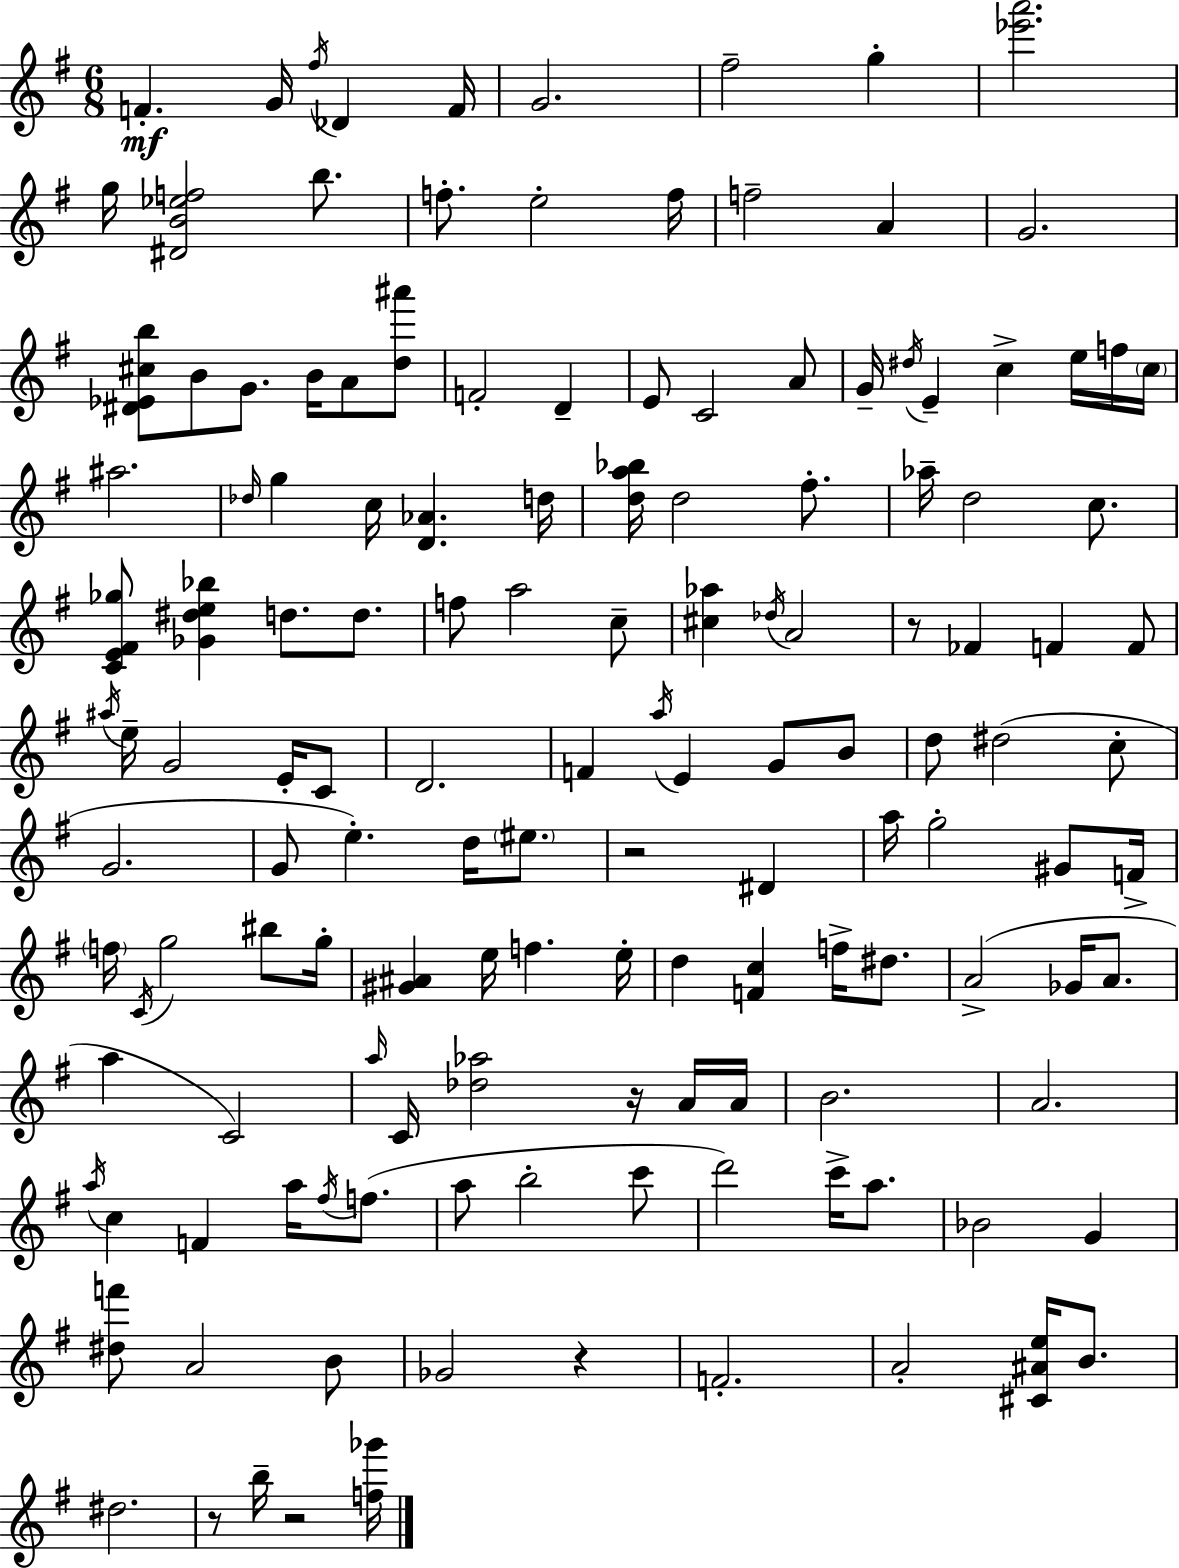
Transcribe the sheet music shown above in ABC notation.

X:1
T:
M:6/8
L:1/8
K:G
!mf!.=F3 G/2 {/^f/2} _D2 =F/2 | G6 | !tenuto!f4 .g2 | [_e'a']6 |
g/2 [^DB_e=f]4 b3/2 | .=f3/2 .e4 =f/2 | !tenuto!=f4 A2 | G6 |
[^D_E^cb] B G3/2 B/2 A [=d^a'] | .=F4 !tenuto!D2 | E C4 A | !tenuto!G/2 {/^d/2} !tenuto!E2 !accent!c2 e/2 =f/2 c/2 |
^a6 | {_d/2} g2 c/2 [=D_A]3 =d/2 | [da_b]/2 d4 .f3/2 | !tenuto!_a/2 d4 c3/2 |
[CEF_g] [_G^de_b]2 =d3/2 =d3/2 | =f a4 !tenuto!c | [^c_a]2 {/_d/2} =A4 | z _F2 =F2 =F |
{/^a/2} !tenuto!e/2 G4 .E/2 C | D6 | =F2 {/a/2} E2 G B | d (^d4 .c |
G6 | G .e3) d/2 ^e3/2 | z4 ^D2 | a/2 .g4 ^G !accent!=F/2 |
=f/2 {/C/2} g4 ^b .g/2 | [^G^A]2 e/2 =f3 .e/2 | d2 [=Fc]2 !accent!=f/2 ^d3/2 | (!accent!A4 _G/2 A3/2 |
a2 C4) | {a/2} C/2 [_d_a]4 z/2 =A/2 =A/2 | B6 | A6 |
{/a/2} c2 =F2 a/2 {/^f/2} (=f3/2 | a .b4 c' | d'4) !accent!c'/2 a3/2 | _B4 G2 |
[^d=f'] A4 B | _G4 z2 | .=F6 | .A4 [^C^Ae]/2 B3/2 |
^d6 | z !tenuto!b/2 z4 [=f_g']/2 |]